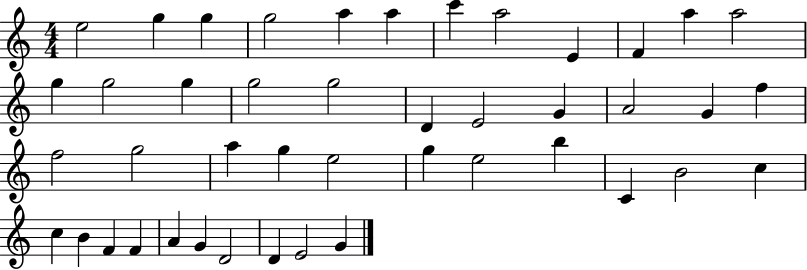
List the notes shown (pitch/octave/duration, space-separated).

E5/h G5/q G5/q G5/h A5/q A5/q C6/q A5/h E4/q F4/q A5/q A5/h G5/q G5/h G5/q G5/h G5/h D4/q E4/h G4/q A4/h G4/q F5/q F5/h G5/h A5/q G5/q E5/h G5/q E5/h B5/q C4/q B4/h C5/q C5/q B4/q F4/q F4/q A4/q G4/q D4/h D4/q E4/h G4/q